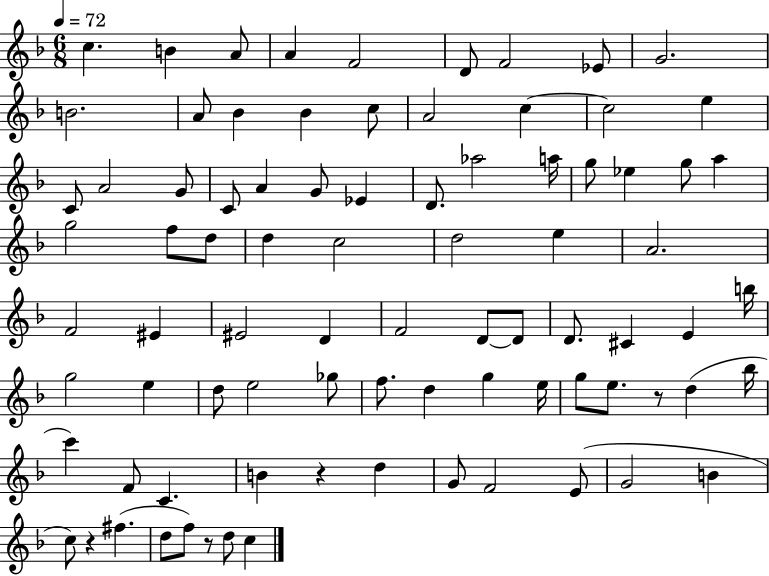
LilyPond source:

{
  \clef treble
  \numericTimeSignature
  \time 6/8
  \key f \major
  \tempo 4 = 72
  c''4. b'4 a'8 | a'4 f'2 | d'8 f'2 ees'8 | g'2. | \break b'2. | a'8 bes'4 bes'4 c''8 | a'2 c''4~ | c''2 e''4 | \break c'8 a'2 g'8 | c'8 a'4 g'8 ees'4 | d'8. aes''2 a''16 | g''8 ees''4 g''8 a''4 | \break g''2 f''8 d''8 | d''4 c''2 | d''2 e''4 | a'2. | \break f'2 eis'4 | eis'2 d'4 | f'2 d'8~ d'8 | d'8. cis'4 e'4 b''16 | \break g''2 e''4 | d''8 e''2 ges''8 | f''8. d''4 g''4 e''16 | g''8 e''8. r8 d''4( bes''16 | \break c'''4) f'8 c'4. | b'4 r4 d''4 | g'8 f'2 e'8( | g'2 b'4 | \break c''8) r4 fis''4.( | d''8 f''8) r8 d''8 c''4 | \bar "|."
}